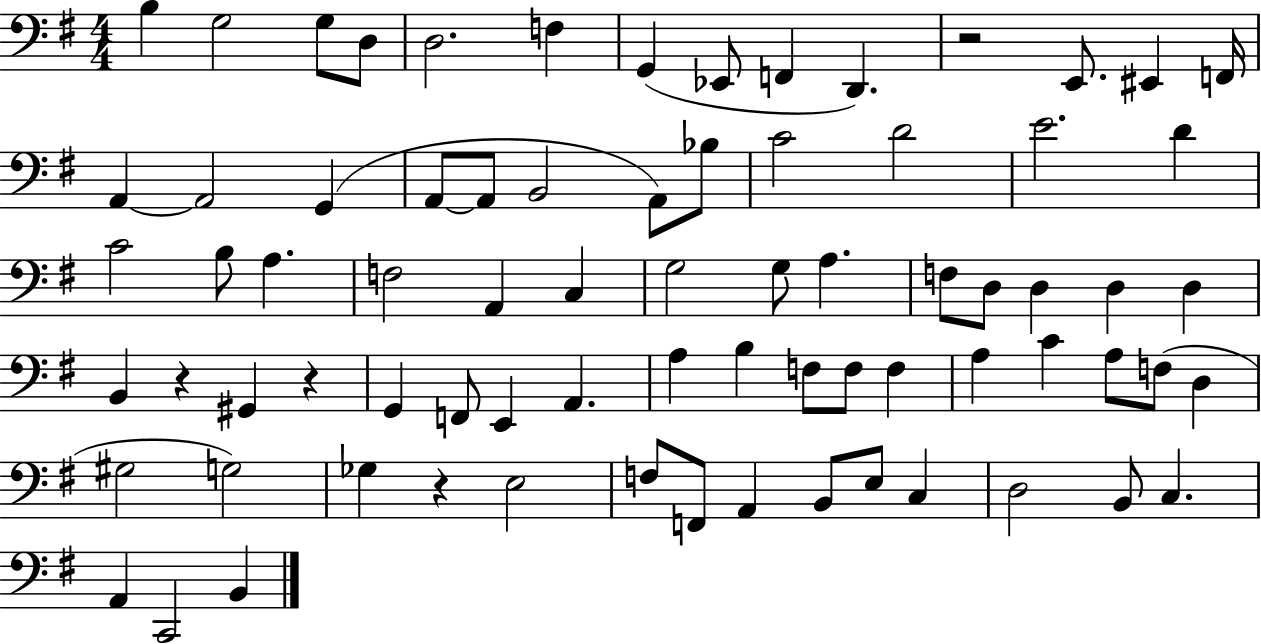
X:1
T:
M:4/4
L:1/8
K:G clef=bass
B,2 G,4 G, D, | D,6 =F,2 | (G,,2 _E,, =F,,2 D,,3) | z4 E,,3/2 ^E,,2 =F,,/2 |
A,,2- A,,4 (G,,2 | A,,- A,, B,,4 A,,) _B, | C4 D4 | E6 D2 |
C4 B, A,3 | =F,4 A,,2 C,2 | G,4 G, A,3 | =F, D, D,2 D,2 D,2 |
B,,2 z2 ^G,,2 z2 | G,,2 =F,, E,,2 A,,3 | A,2 B,2 =F, =F, =F,2 | A,2 C2 A, (=F, D,2 |
^G,4 =G,4) | _G,2 z2 E,4 | =F, =F,, A,,2 B,, E, C,2 | D,4 B,, C,3 |
A,,2 C,,4 B,,2 |]